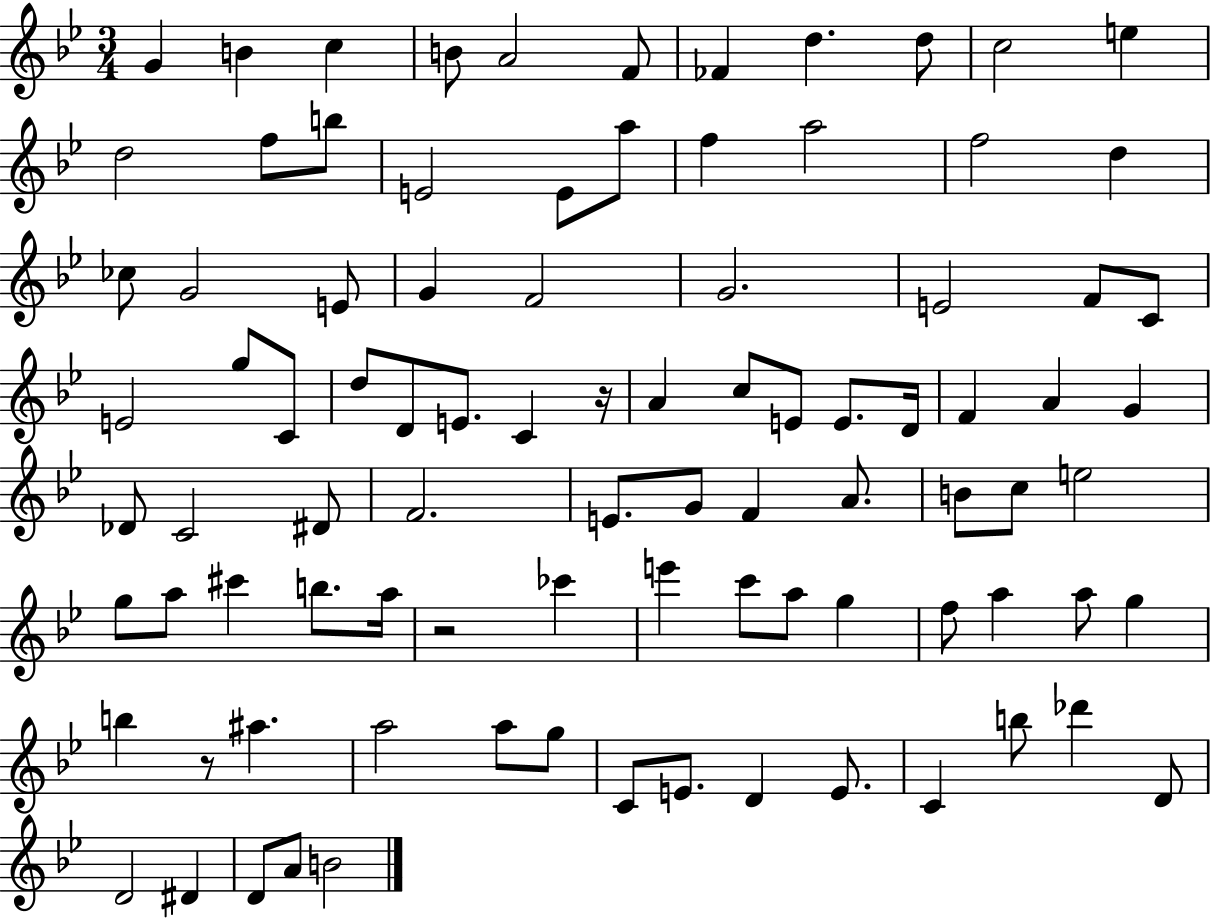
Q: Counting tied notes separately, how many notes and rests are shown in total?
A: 91